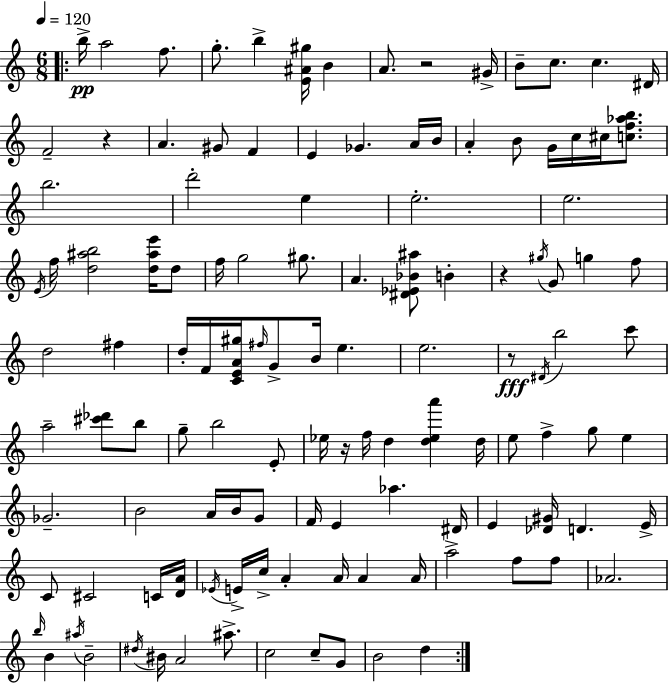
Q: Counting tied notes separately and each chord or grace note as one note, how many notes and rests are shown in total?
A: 121